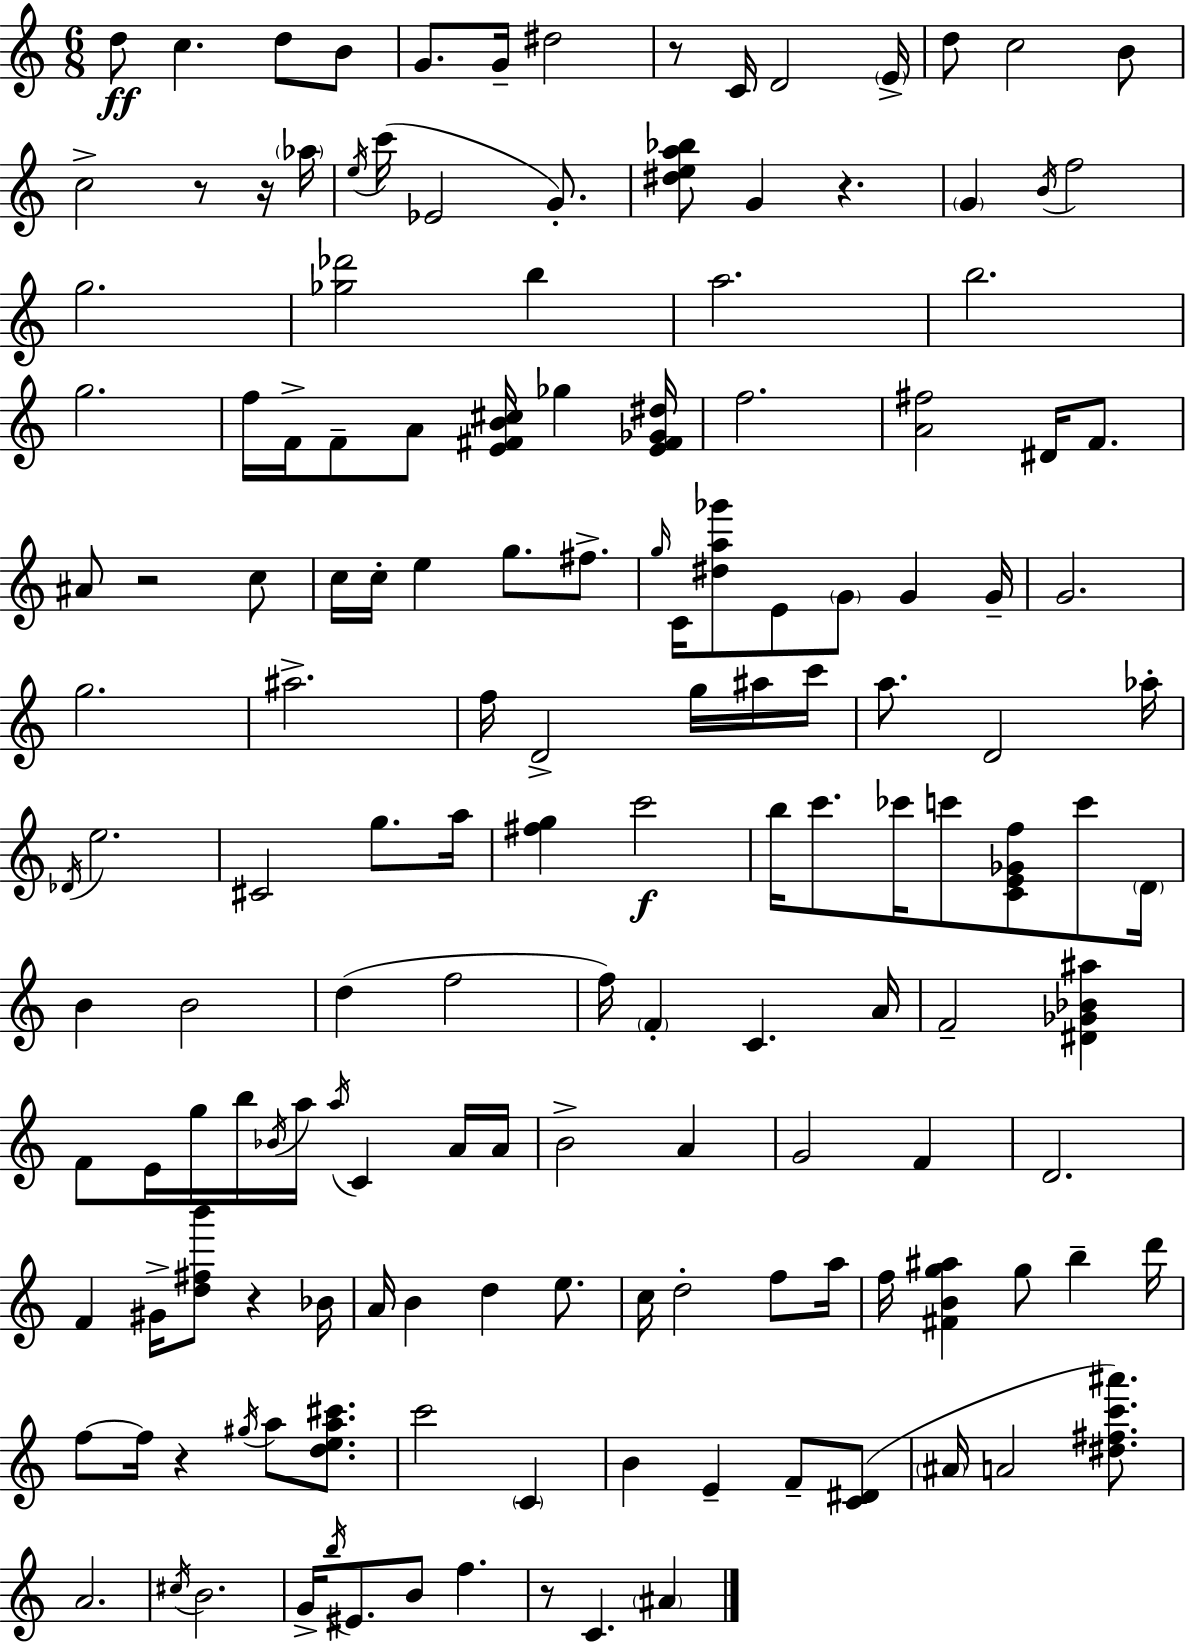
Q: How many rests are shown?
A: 8